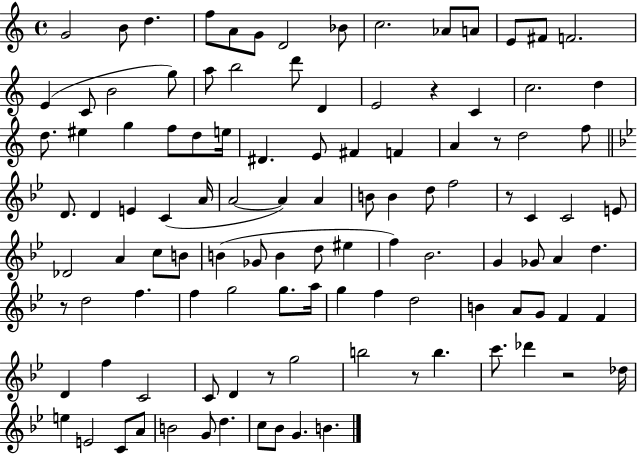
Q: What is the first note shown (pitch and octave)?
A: G4